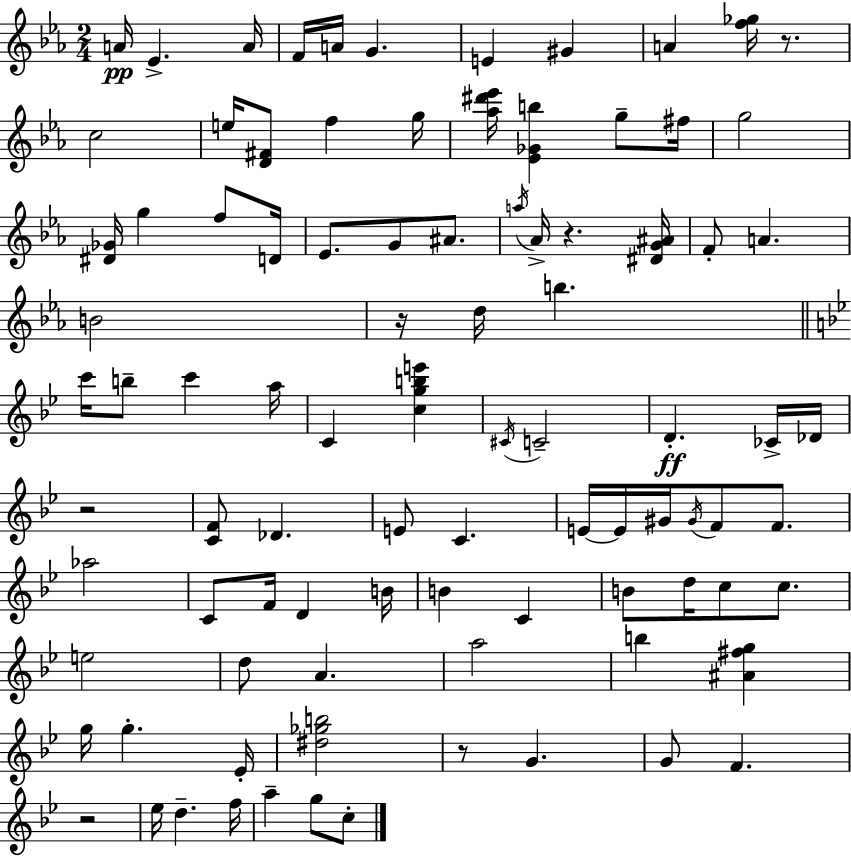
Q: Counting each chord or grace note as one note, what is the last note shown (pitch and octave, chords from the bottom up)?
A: C5